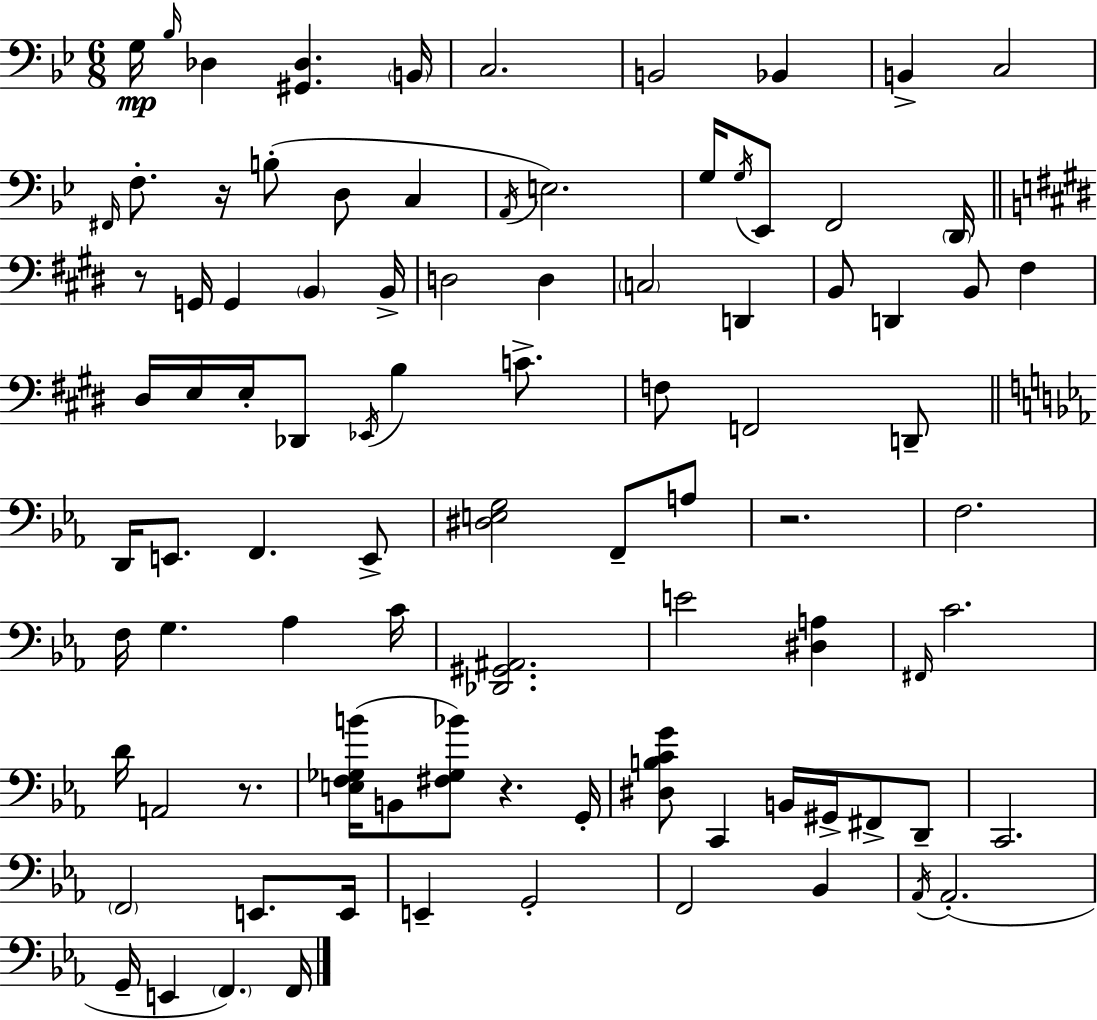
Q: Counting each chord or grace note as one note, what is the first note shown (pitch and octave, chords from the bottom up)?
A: G3